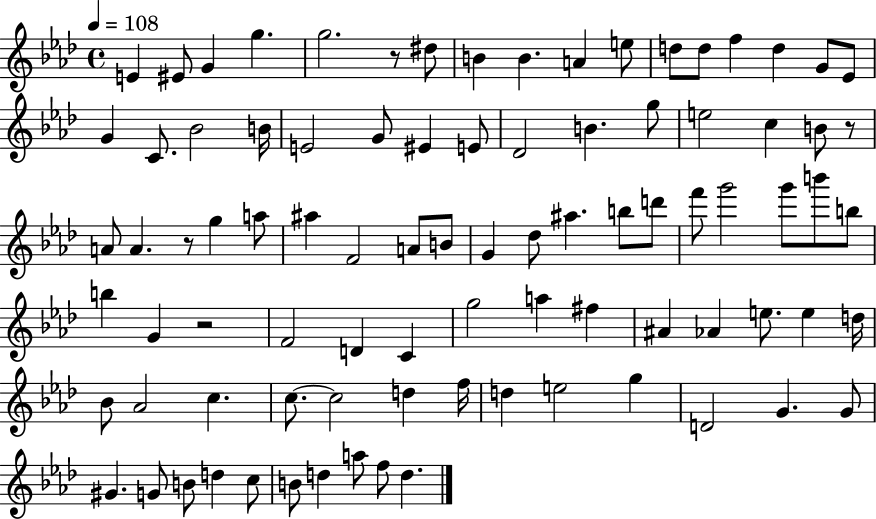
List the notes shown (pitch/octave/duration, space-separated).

E4/q E#4/e G4/q G5/q. G5/h. R/e D#5/e B4/q B4/q. A4/q E5/e D5/e D5/e F5/q D5/q G4/e Eb4/e G4/q C4/e. Bb4/h B4/s E4/h G4/e E#4/q E4/e Db4/h B4/q. G5/e E5/h C5/q B4/e R/e A4/e A4/q. R/e G5/q A5/e A#5/q F4/h A4/e B4/e G4/q Db5/e A#5/q. B5/e D6/e F6/e G6/h G6/e B6/e B5/e B5/q G4/q R/h F4/h D4/q C4/q G5/h A5/q F#5/q A#4/q Ab4/q E5/e. E5/q D5/s Bb4/e Ab4/h C5/q. C5/e. C5/h D5/q F5/s D5/q E5/h G5/q D4/h G4/q. G4/e G#4/q. G4/e B4/e D5/q C5/e B4/e D5/q A5/e F5/e D5/q.